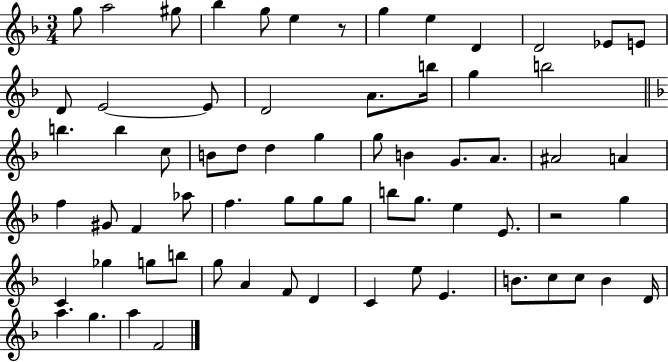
{
  \clef treble
  \numericTimeSignature
  \time 3/4
  \key f \major
  g''8 a''2 gis''8 | bes''4 g''8 e''4 r8 | g''4 e''4 d'4 | d'2 ees'8 e'8 | \break d'8 e'2~ e'8 | d'2 a'8. b''16 | g''4 b''2 | \bar "||" \break \key f \major b''4. b''4 c''8 | b'8 d''8 d''4 g''4 | g''8 b'4 g'8. a'8. | ais'2 a'4 | \break f''4 gis'8 f'4 aes''8 | f''4. g''8 g''8 g''8 | b''8 g''8. e''4 e'8. | r2 g''4 | \break c'4 ges''4 g''8 b''8 | g''8 a'4 f'8 d'4 | c'4 e''8 e'4. | b'8. c''8 c''8 b'4 d'16 | \break a''4. g''4. | a''4 f'2 | \bar "|."
}